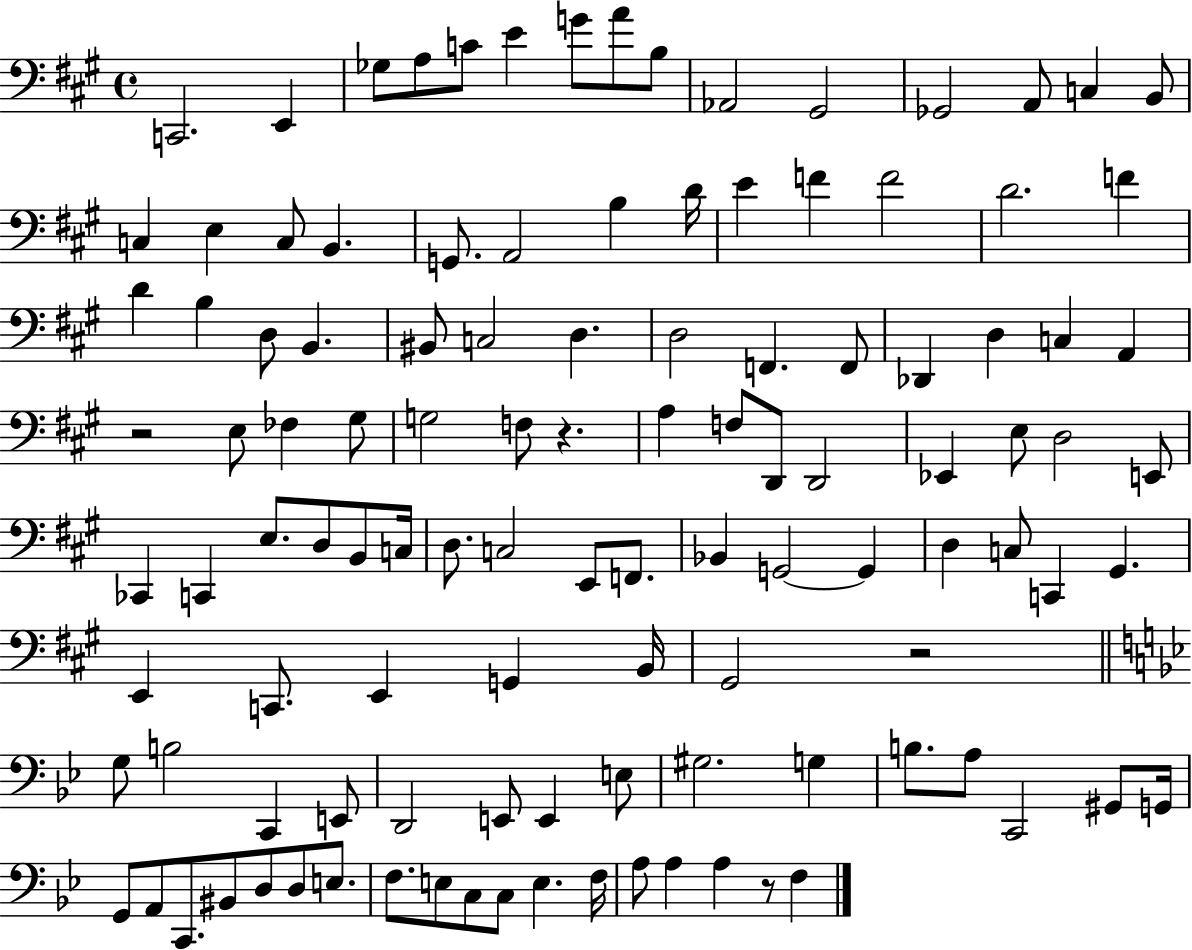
C2/h. E2/q Gb3/e A3/e C4/e E4/q G4/e A4/e B3/e Ab2/h G#2/h Gb2/h A2/e C3/q B2/e C3/q E3/q C3/e B2/q. G2/e. A2/h B3/q D4/s E4/q F4/q F4/h D4/h. F4/q D4/q B3/q D3/e B2/q. B#2/e C3/h D3/q. D3/h F2/q. F2/e Db2/q D3/q C3/q A2/q R/h E3/e Fb3/q G#3/e G3/h F3/e R/q. A3/q F3/e D2/e D2/h Eb2/q E3/e D3/h E2/e Cb2/q C2/q E3/e. D3/e B2/e C3/s D3/e. C3/h E2/e F2/e. Bb2/q G2/h G2/q D3/q C3/e C2/q G#2/q. E2/q C2/e. E2/q G2/q B2/s G#2/h R/h G3/e B3/h C2/q E2/e D2/h E2/e E2/q E3/e G#3/h. G3/q B3/e. A3/e C2/h G#2/e G2/s G2/e A2/e C2/e. B#2/e D3/e D3/e E3/e. F3/e. E3/e C3/e C3/e E3/q. F3/s A3/e A3/q A3/q R/e F3/q